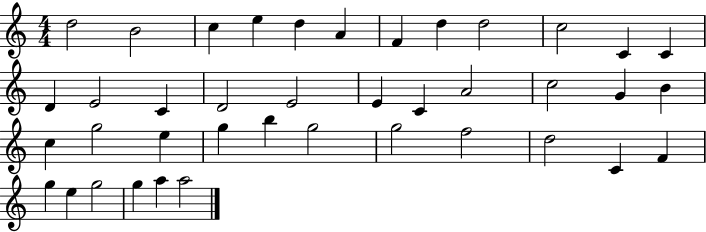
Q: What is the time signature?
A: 4/4